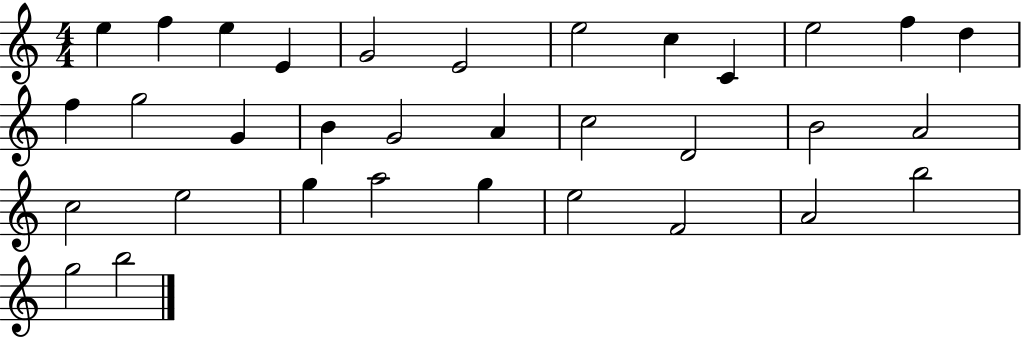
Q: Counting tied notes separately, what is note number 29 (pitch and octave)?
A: F4